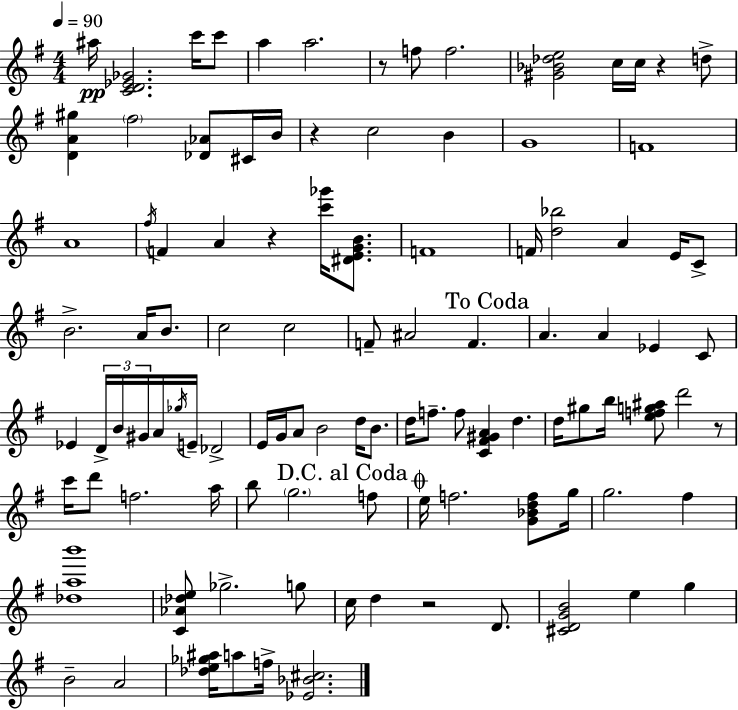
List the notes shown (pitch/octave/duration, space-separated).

A#5/s [C4,D4,Eb4,Gb4]/h. C6/s C6/e A5/q A5/h. R/e F5/e F5/h. [G#4,Bb4,Db5,E5]/h C5/s C5/s R/q D5/e [D4,A4,G#5]/q F#5/h [Db4,Ab4]/e C#4/s B4/s R/q C5/h B4/q G4/w F4/w A4/w {F#5/s} F4/q A4/q R/q [C6,Gb6]/s [D#4,E4,G4,B4]/e. F4/w F4/s [D5,Bb5]/h A4/q E4/s C4/e B4/h. A4/s B4/e. C5/h C5/h F4/e A#4/h F4/q. A4/q. A4/q Eb4/q C4/e Eb4/q 3(D4/s B4/s G#4/s) A4/s {Gb5/s} E4/s Db4/h E4/s G4/s A4/e B4/h D5/s B4/e. D5/s F5/e. F5/e [C4,F#4,G#4,A4]/q D5/q. D5/s G#5/e B5/s [E5,F5,G5,A#5]/e D6/h R/e C6/s D6/e F5/h. A5/s B5/e G5/h. F5/e E5/s F5/h. [G4,Bb4,D5,F5]/e G5/s G5/h. F#5/q [Db5,A5,B6]/w [C4,Ab4,Db5,E5]/e Gb5/h. G5/e C5/s D5/q R/h D4/e. [C#4,D4,G4,B4]/h E5/q G5/q B4/h A4/h [Db5,E5,Gb5,A#5]/s A5/e F5/s [Eb4,Bb4,C#5]/h.